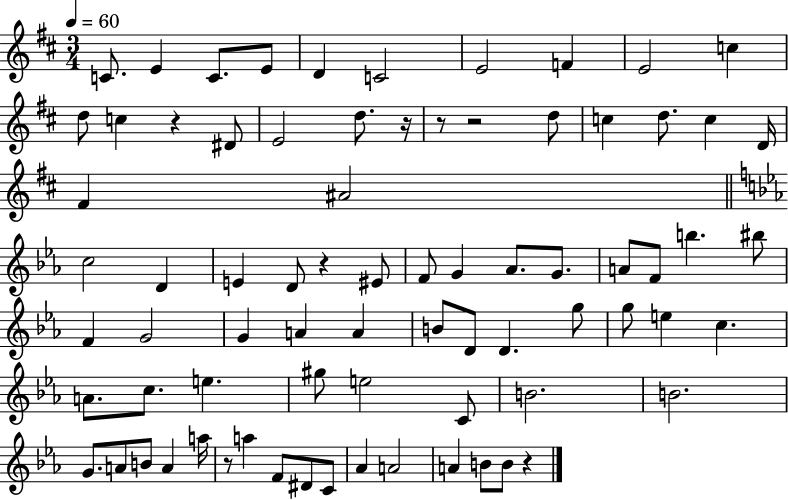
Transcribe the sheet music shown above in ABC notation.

X:1
T:
M:3/4
L:1/8
Q:1/4=60
K:D
=C3/2 E2 =C3/2 E | D2 =C4 | E4 =F2 | E4 =c2 |
d =c2 z2 ^D | E4 d3/2 z/2 | z z4 d | =c2 d3/2 =c2 D/2 |
F2 ^A4 ||
K:Eb
c4 D2 | =E2 D z2 ^E | F G2 A3/2 G3/2 | =A F =b3 ^b |
F2 G4 | G2 =A2 =A2 | =B D D3 g | g =e2 c3 |
=A3/2 c3/2 =e3 | ^g =e4 C | =B6 | =B6 |
G3/2 =A =B =A2 =a/2 | z =a2 F ^D C | A2 =A4 | =A2 =B =B z2 |]